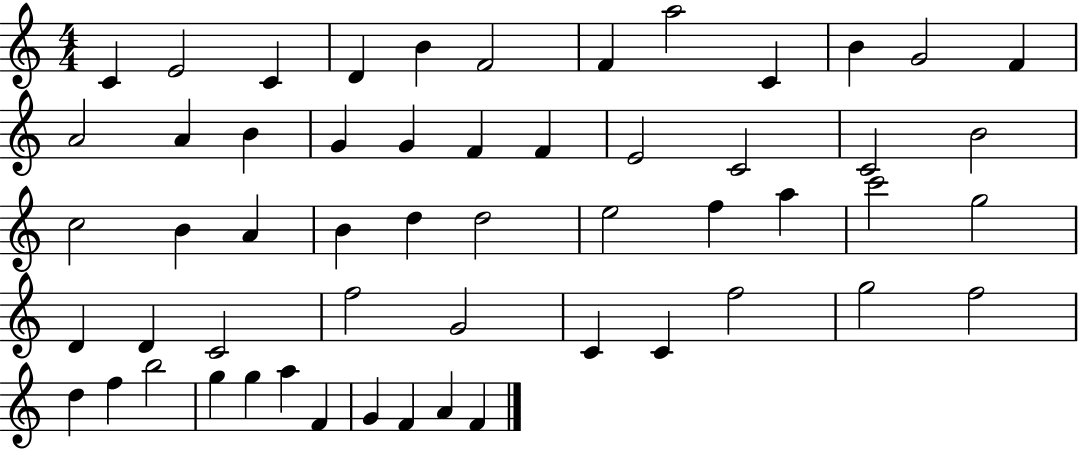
{
  \clef treble
  \numericTimeSignature
  \time 4/4
  \key c \major
  c'4 e'2 c'4 | d'4 b'4 f'2 | f'4 a''2 c'4 | b'4 g'2 f'4 | \break a'2 a'4 b'4 | g'4 g'4 f'4 f'4 | e'2 c'2 | c'2 b'2 | \break c''2 b'4 a'4 | b'4 d''4 d''2 | e''2 f''4 a''4 | c'''2 g''2 | \break d'4 d'4 c'2 | f''2 g'2 | c'4 c'4 f''2 | g''2 f''2 | \break d''4 f''4 b''2 | g''4 g''4 a''4 f'4 | g'4 f'4 a'4 f'4 | \bar "|."
}